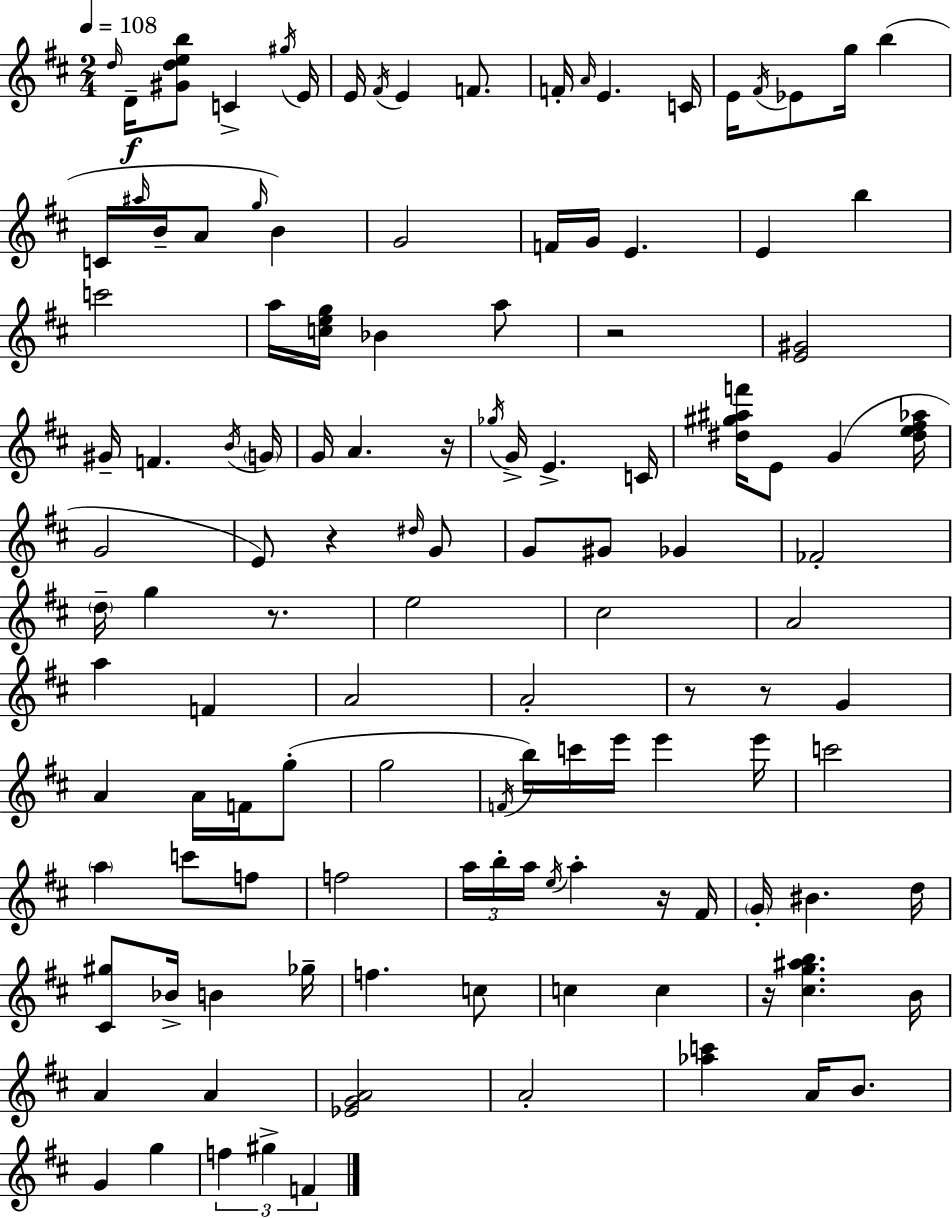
{
  \clef treble
  \numericTimeSignature
  \time 2/4
  \key d \major
  \tempo 4 = 108
  \grace { d''16 }\f d'16-- <gis' d'' e'' b''>8 c'4-> \acciaccatura { gis''16 } e'16 | e'16 \acciaccatura { fis'16 } e'4 f'8. | f'16-. \grace { a'16 } e'4. c'16 | e'16 \acciaccatura { fis'16 } ees'8 g''16 b''4( | \break c'16 \grace { ais''16 } b'16-- a'8 \grace { g''16 }) b'4 | g'2 | f'16 g'16 e'4. | e'4 b''4 | \break c'''2 | a''16 <c'' e'' g''>16 bes'4 a''8 | r2 | <e' gis'>2 | \break gis'16-- f'4. \acciaccatura { b'16 } \parenthesize g'16 | g'16 a'4. r16 | \acciaccatura { ges''16 } g'16-> e'4.-> c'16 | <dis'' gis'' ais'' f'''>16 e'8 g'4( <dis'' e'' fis'' aes''>16 | \break g'2 | e'8) r4 \grace { dis''16 } g'8 | g'8 gis'8 ges'4 | fes'2-. | \break \parenthesize d''16-- g''4 r8. | e''2 | cis''2 | a'2 | \break a''4 f'4 | a'2 | a'2-. | r8 r8 g'4 | \break a'4 a'16 f'16 g''8-.( | g''2 | \acciaccatura { f'16 }) b''16 c'''16 e'''16 e'''4 e'''16 | c'''2 | \break \parenthesize a''4 c'''8 f''8 | f''2 | \tuplet 3/2 { a''16 b''16-. a''16 } \acciaccatura { e''16 } a''4-. r16 fis'16 | \parenthesize g'16-. bis'4. d''16 | \break <cis' gis''>8 bes'16-> b'4 ges''16-- | f''4. c''8 | c''4 c''4 | r16 <cis'' g'' ais'' b''>4. b'16 | \break a'4 a'4 | <ees' g' a'>2 | a'2-. | <aes'' c'''>4 a'16 b'8. | \break g'4 g''4 | \tuplet 3/2 { f''4 gis''4-> f'4 } | \bar "|."
}